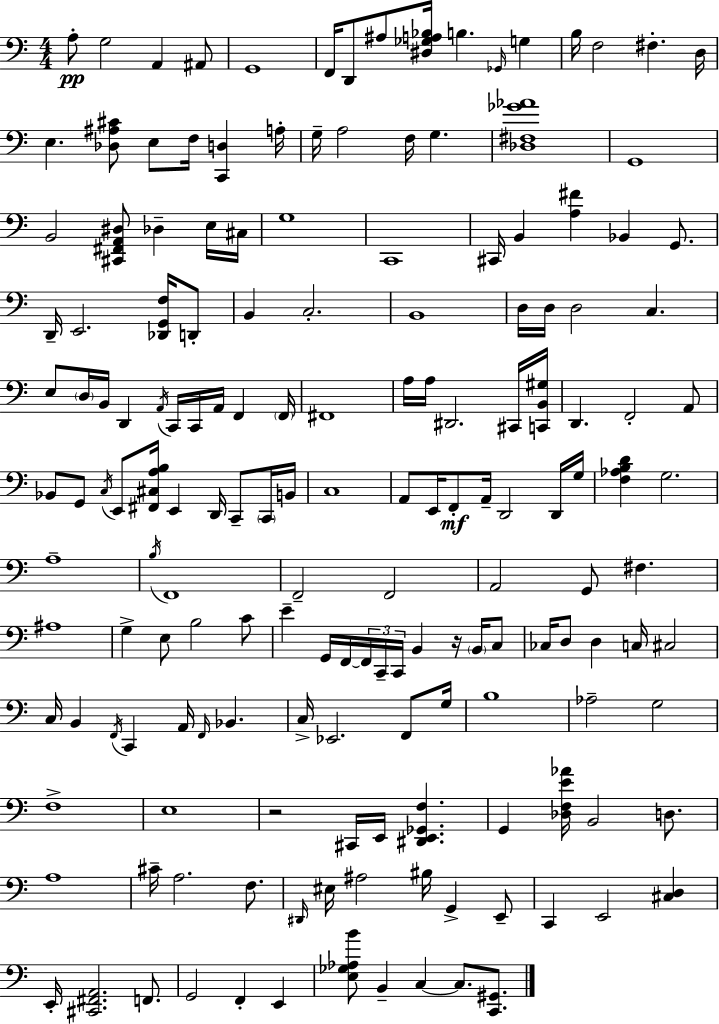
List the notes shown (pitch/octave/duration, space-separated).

A3/e G3/h A2/q A#2/e G2/w F2/s D2/e A#3/e [D#3,Gb3,A3,Bb3]/s B3/q. {Gb2/s} G3/q B3/s F3/h F#3/q. D3/s E3/q. [Db3,A#3,C#4]/e E3/e F3/s [C2,D3]/q A3/s G3/s A3/h F3/s G3/q. [Db3,F#3,Gb4,Ab4]/w G2/w B2/h [C#2,F#2,A2,D#3]/e Db3/q E3/s C#3/s G3/w C2/w C#2/s B2/q [A3,F#4]/q Bb2/q G2/e. D2/s E2/h. [Db2,G2,F3]/s D2/e B2/q C3/h. B2/w D3/s D3/s D3/h C3/q. E3/e D3/s B2/s D2/q {A2/s} C2/s C2/s A2/s F2/q F2/s F#2/w A3/s A3/s D#2/h. C#2/s [C2,B2,G#3]/s D2/q. F2/h A2/e Bb2/e G2/e {C3/s} E2/e [F#2,C#3,A3,B3]/s E2/q D2/s C2/e C2/s B2/s C3/w A2/e E2/s F2/e A2/s D2/h D2/s G3/s [F3,Ab3,B3,D4]/q G3/h. A3/w {B3/s} F2/w F2/h F2/h A2/h G2/e F#3/q. A#3/w G3/q E3/e B3/h C4/e E4/q G2/s F2/s 3(F2/s C2/s C2/s) B2/q R/s B2/s C3/e Cb3/s D3/e D3/q C3/s C#3/h C3/s B2/q {F2/s} C2/q A2/s {F2/s} Bb2/q. C3/s Eb2/h. F2/e G3/s B3/w Ab3/h G3/h F3/w E3/w R/h C#2/s E2/s [D#2,E2,Gb2,F3]/q. G2/q [Db3,F3,E4,Ab4]/s B2/h D3/e. A3/w C#4/s A3/h. F3/e. {D#2/s} E#3/s A#3/h B#3/s G2/q E2/e C2/q E2/h [C#3,D3]/q E2/s [C#2,F#2,A2]/h. F2/e. G2/h F2/q E2/q [E3,Gb3,Ab3,B4]/e B2/q C3/q C3/e. [C2,G#2]/e.